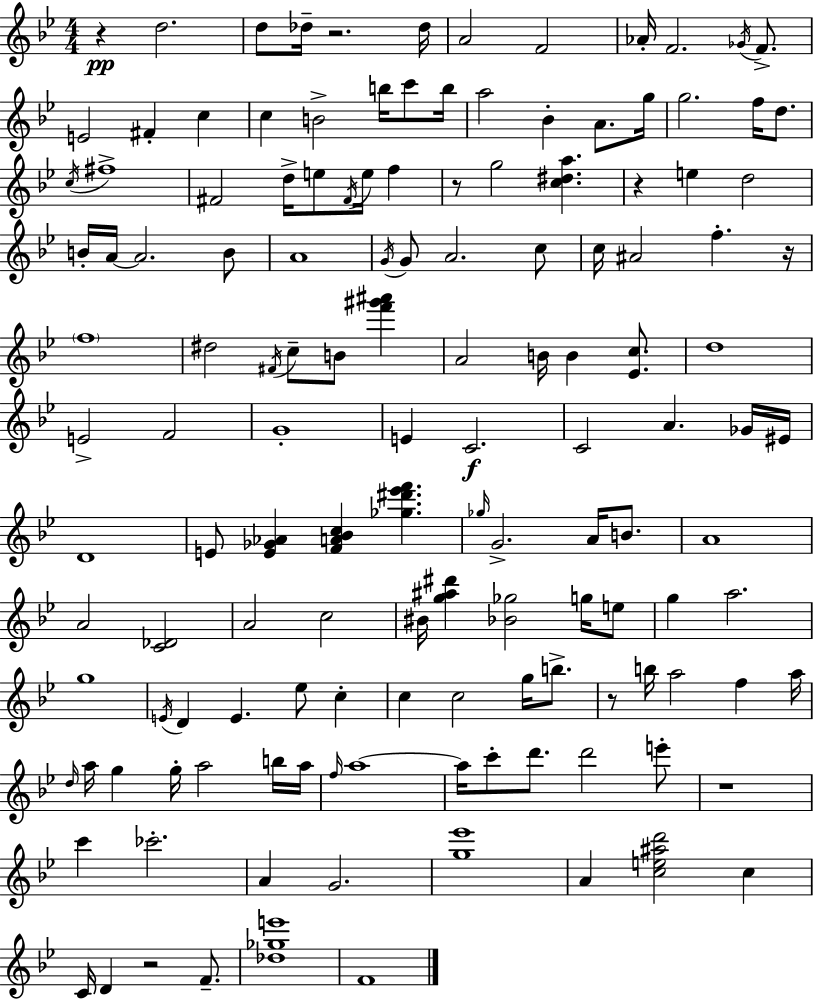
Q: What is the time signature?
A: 4/4